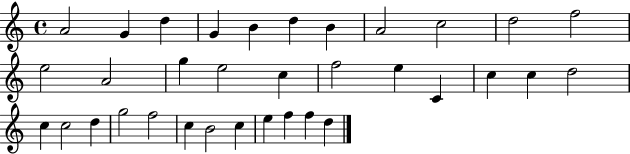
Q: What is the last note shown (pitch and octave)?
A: D5